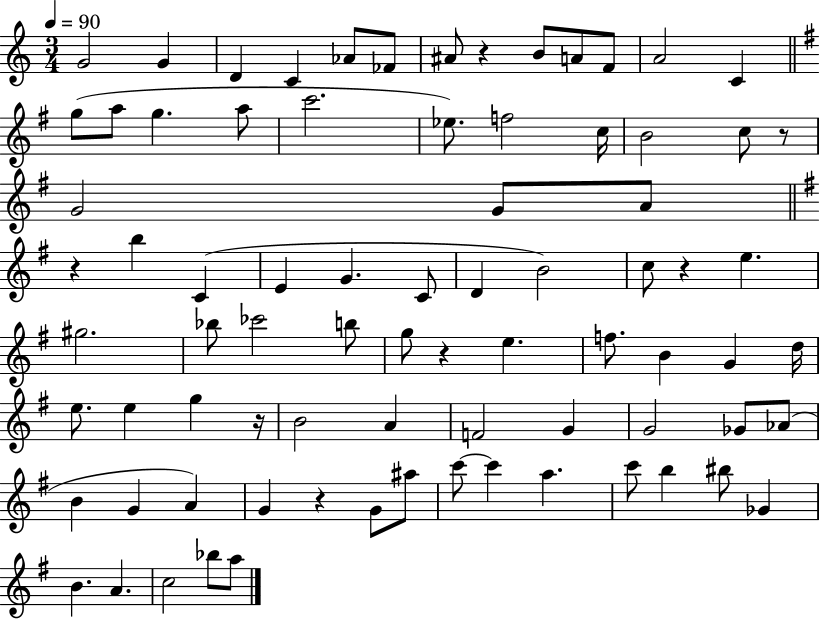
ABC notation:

X:1
T:
M:3/4
L:1/8
Q:1/4=90
K:C
G4 G2 | D2 C2 _A _F | ^A z2 B =A F | A4 C2 ||
K:Em
(g a g3 a | c'6 | _e3/2) =f4 c/2 | B4 c z |
G4 G A ||
K:G
z2 b2 (C2 | E2 G3 C | D2 B4) | c z2 e3 |
^g6 | _b _c'4 =b | g z2 e3 | =f3/2 B2 G2 d/2 |
e3/2 e2 g2 z/2 | B4 A2 | =F4 G2 | G4 _G (_A |
B2 G2 A2) | G2 z2 G ^a | c'- c'2 a3 | c' b2 ^b _G2 |
B3 A3 | c4 _b a |]